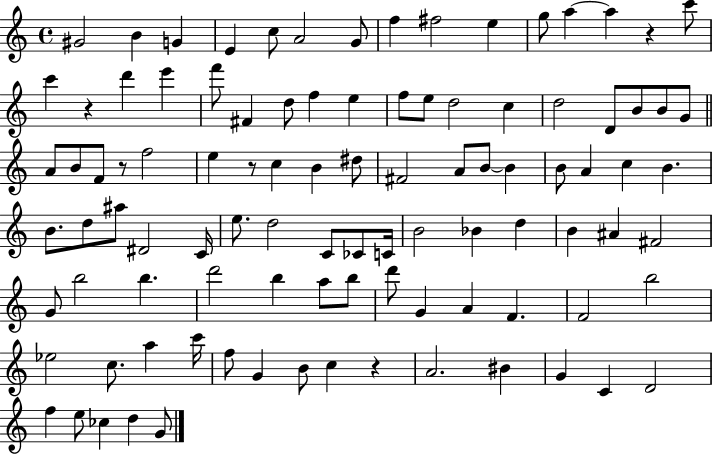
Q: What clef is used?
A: treble